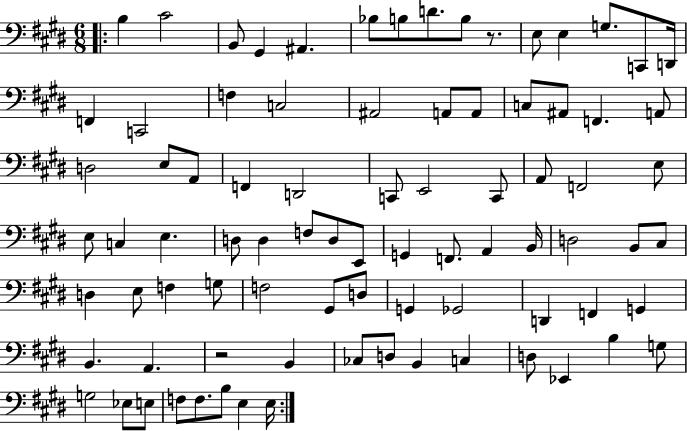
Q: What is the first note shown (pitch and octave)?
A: B3